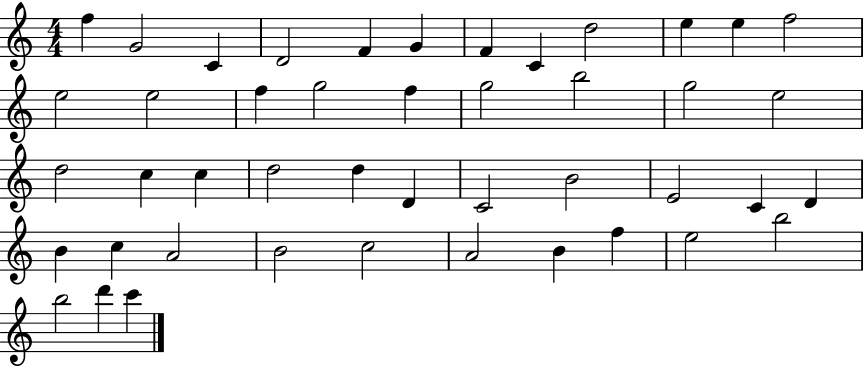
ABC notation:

X:1
T:
M:4/4
L:1/8
K:C
f2 G4 C2 | D4 F2 G2 | F2 C2 d4 | e2 e2 f4 |
e4 e4 | f2 g4 f2 | g4 b4 | g4 e4 |
d4 c2 c2 | d4 d2 D2 | C4 B4 | E4 C2 D2 |
B2 c2 A4 | B4 c4 | A4 B2 f2 | e4 b4 |
b4 d'2 c'2 |]